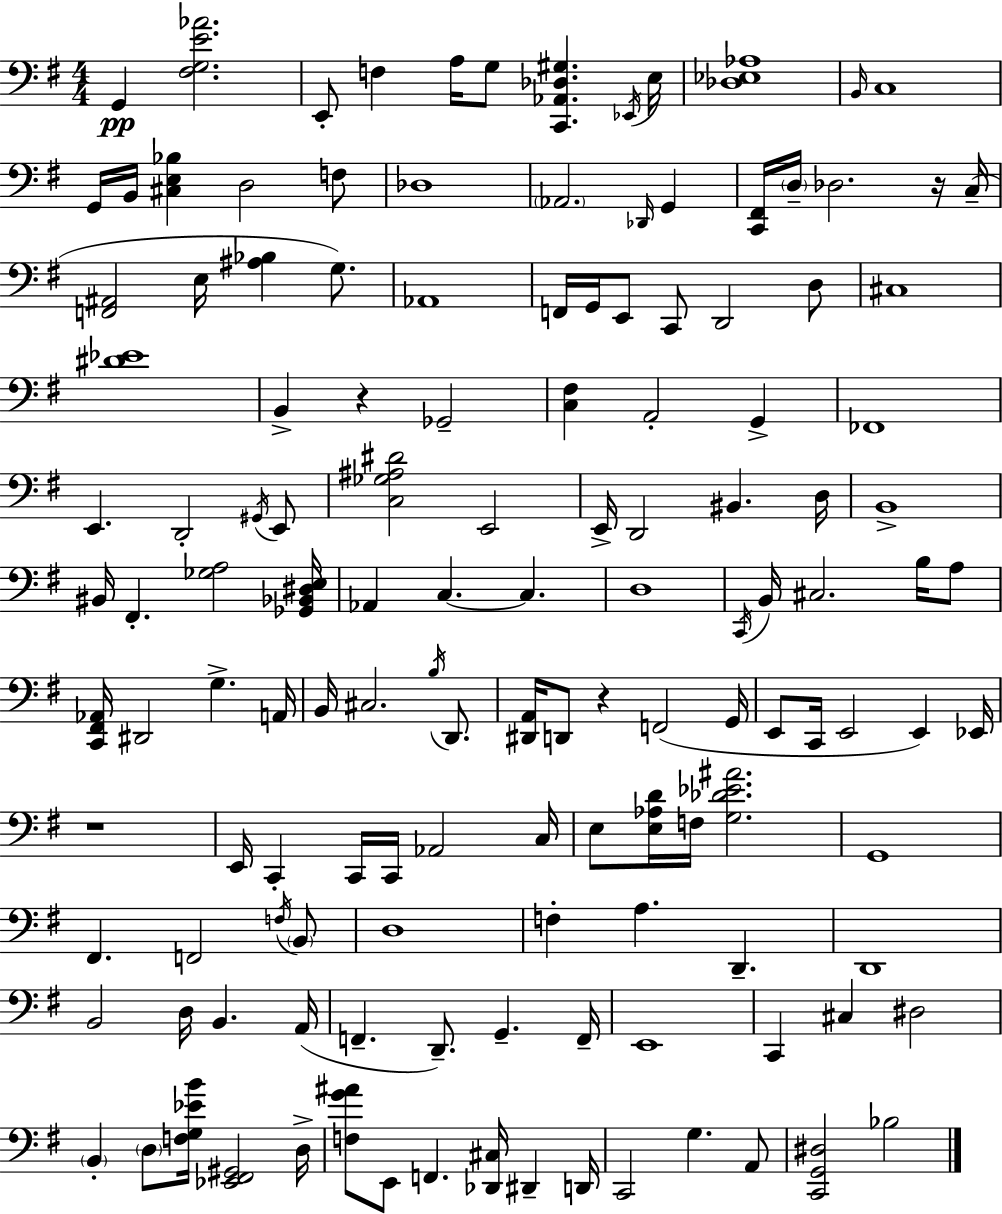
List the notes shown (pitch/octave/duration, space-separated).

G2/q [F#3,G3,E4,Ab4]/h. E2/e F3/q A3/s G3/e [C2,Ab2,Db3,G#3]/q. {Eb2/s} E3/s [Db3,Eb3,Ab3]/w {B2/s} C3/w G2/s B2/s [C#3,E3,Bb3]/q D3/h F3/e Db3/w Ab2/h. {Db2/s} G2/q [C2,F#2]/s D3/s Db3/h. R/s C3/s [F2,A#2]/h E3/s [A#3,Bb3]/q G3/e. Ab2/w F2/s G2/s E2/e C2/e D2/h D3/e C#3/w [D#4,Eb4]/w B2/q R/q Gb2/h [C3,F#3]/q A2/h G2/q Fb2/w E2/q. D2/h {G#2/s} E2/e [C3,Gb3,A#3,D#4]/h E2/h E2/s D2/h B#2/q. D3/s B2/w B#2/s F#2/q. [Gb3,A3]/h [Gb2,Bb2,D#3,E3]/s Ab2/q C3/q. C3/q. D3/w {C2/s} B2/s C#3/h. B3/s A3/e [C2,F#2,Ab2]/s D#2/h G3/q. A2/s B2/s C#3/h. {B3/s} D2/e. [D#2,A2]/s D2/e R/q F2/h G2/s E2/e C2/s E2/h E2/q Eb2/s R/w E2/s C2/q C2/s C2/s Ab2/h C3/s E3/e [E3,Ab3,D4]/s F3/s [G3,Db4,Eb4,A#4]/h. G2/w F#2/q. F2/h {F3/s} B2/e D3/w F3/q A3/q. D2/q. D2/w B2/h D3/s B2/q. A2/s F2/q. D2/e. G2/q. F2/s E2/w C2/q C#3/q D#3/h B2/q D3/e [F3,G3,Eb4,B4]/s [Eb2,F#2,G#2]/h D3/s [F3,G4,A#4]/e E2/e F2/q. [Db2,C#3]/s D#2/q D2/s C2/h G3/q. A2/e [C2,G2,D#3]/h Bb3/h